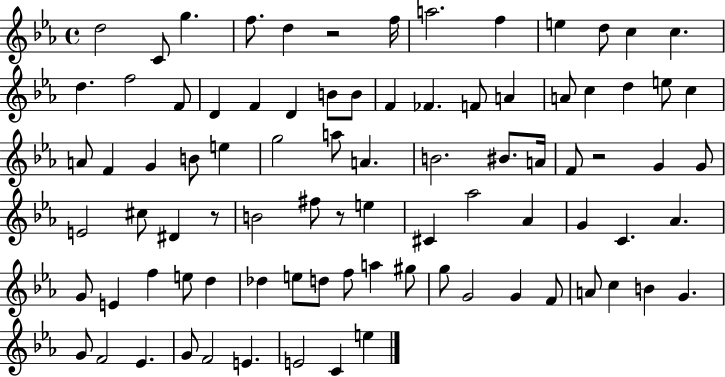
{
  \clef treble
  \time 4/4
  \defaultTimeSignature
  \key ees \major
  d''2 c'8 g''4. | f''8. d''4 r2 f''16 | a''2. f''4 | e''4 d''8 c''4 c''4. | \break d''4. f''2 f'8 | d'4 f'4 d'4 b'8 b'8 | f'4 fes'4. f'8 a'4 | a'8 c''4 d''4 e''8 c''4 | \break a'8 f'4 g'4 b'8 e''4 | g''2 a''8 a'4. | b'2. bis'8. a'16 | f'8 r2 g'4 g'8 | \break e'2 cis''8 dis'4 r8 | b'2 fis''8 r8 e''4 | cis'4 aes''2 aes'4 | g'4 c'4. aes'4. | \break g'8 e'4 f''4 e''8 d''4 | des''4 e''8 d''8 f''8 a''4 gis''8 | g''8 g'2 g'4 f'8 | a'8 c''4 b'4 g'4. | \break g'8 f'2 ees'4. | g'8 f'2 e'4. | e'2 c'4 e''4 | \bar "|."
}